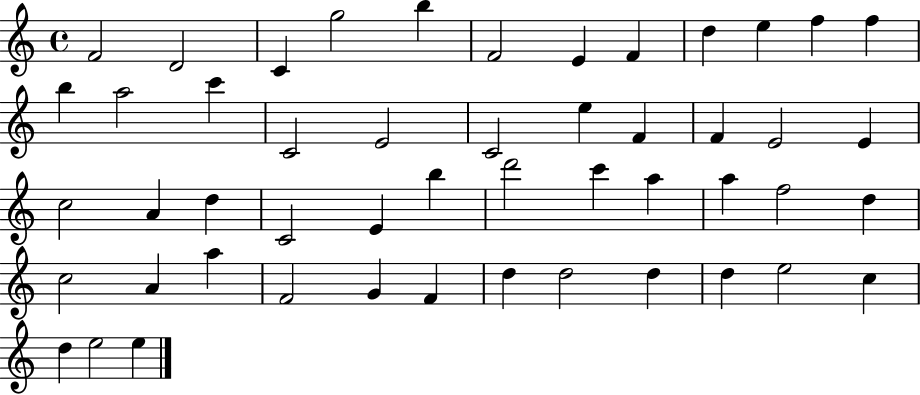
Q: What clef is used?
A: treble